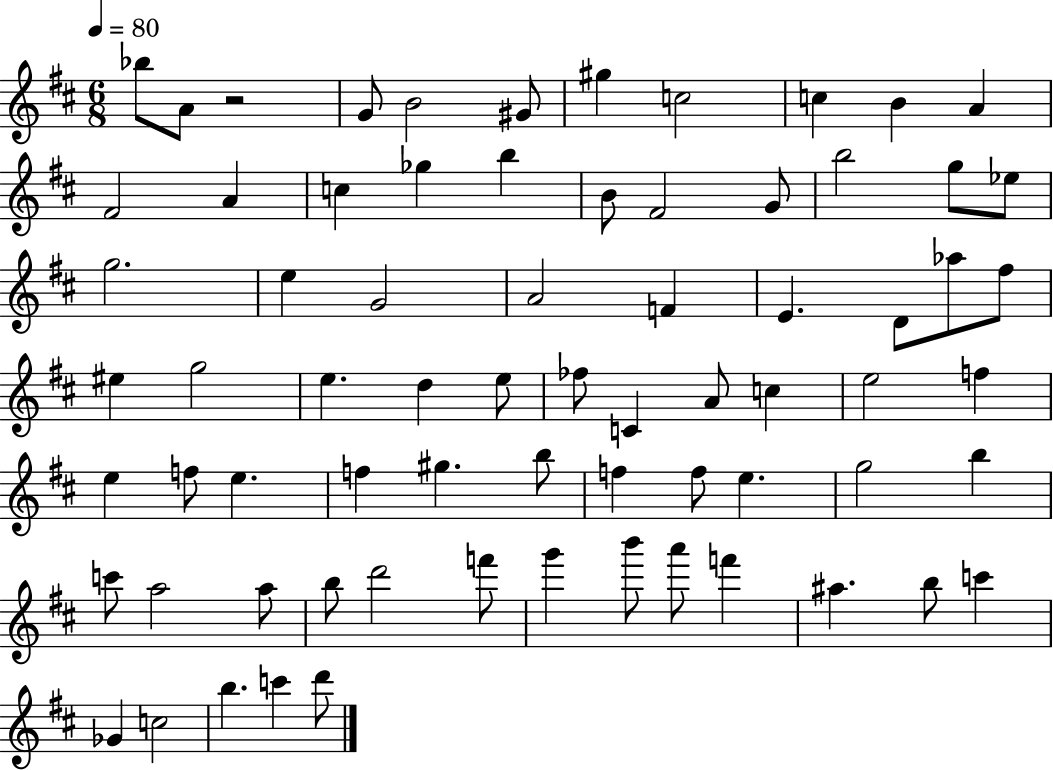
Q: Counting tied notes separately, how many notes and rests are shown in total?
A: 71